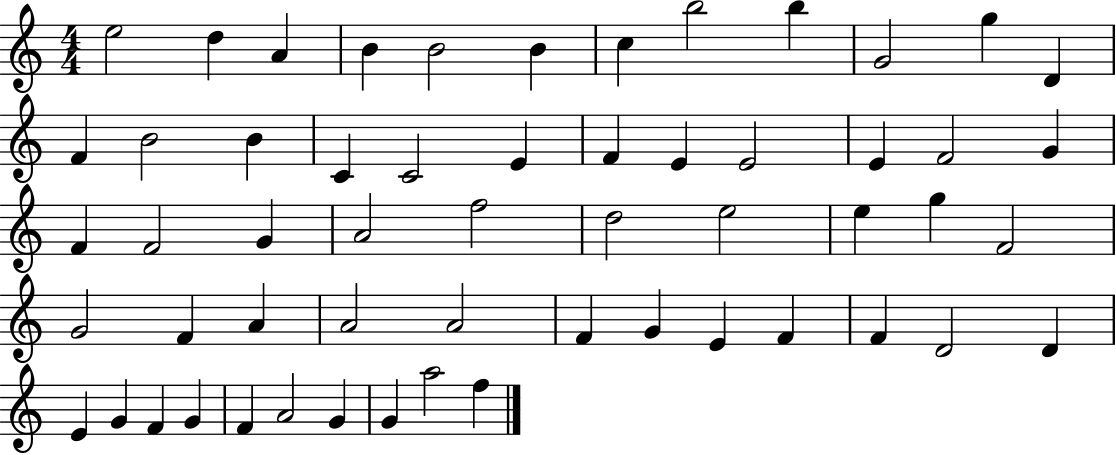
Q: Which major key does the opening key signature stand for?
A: C major